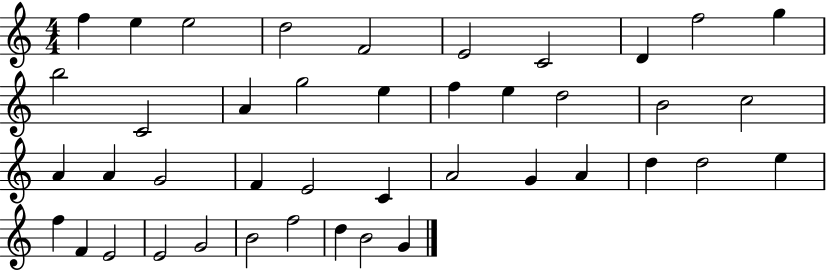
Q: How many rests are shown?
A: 0